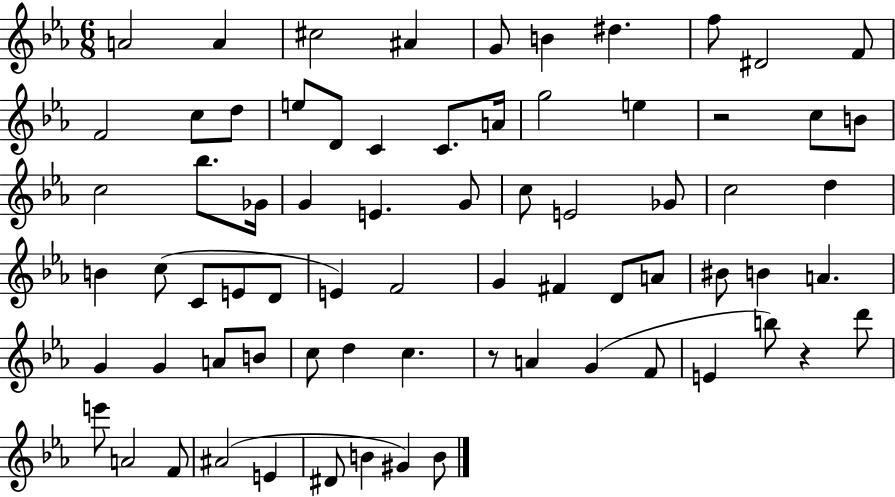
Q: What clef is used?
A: treble